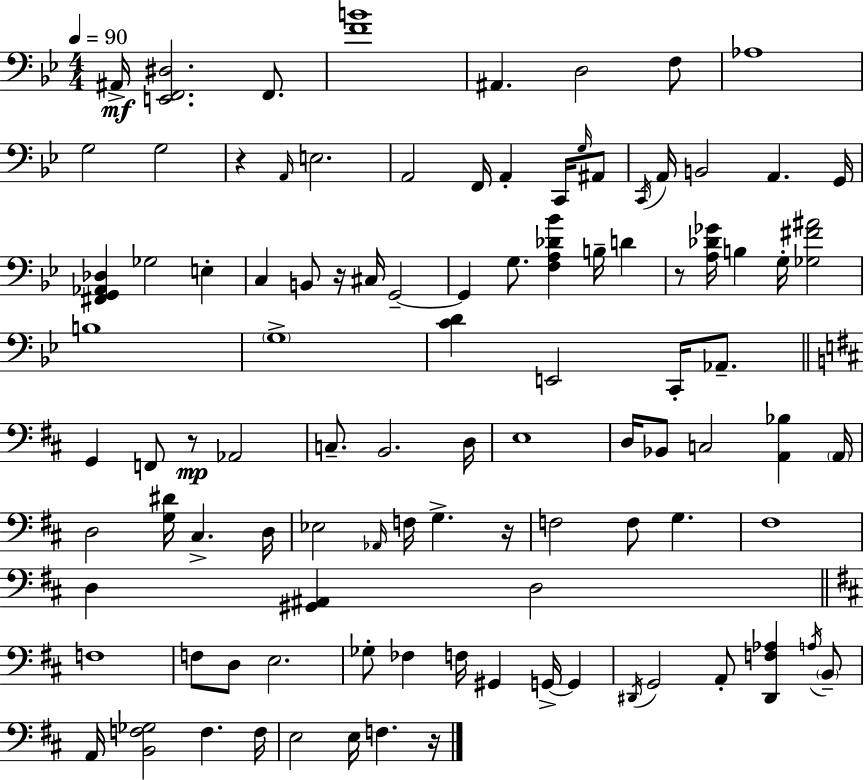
A#2/s [E2,F2,D#3]/h. F2/e. [F4,B4]/w A#2/q. D3/h F3/e Ab3/w G3/h G3/h R/q {A2/s} E3/h. A2/h F2/s A2/q C2/s {G3/s} A#2/e {C2/s} A2/s B2/h A2/q. G2/s [F#2,G2,Ab2,Db3]/q Gb3/h E3/q C3/q B2/e R/s C#3/s G2/h G2/q G3/e. [F3,A3,Db4,Bb4]/q B3/s D4/q R/e [A3,Db4,Gb4]/s B3/q G3/s [Gb3,F#4,A#4]/h B3/w G3/w [C4,D4]/q E2/h C2/s Ab2/e. G2/q F2/e R/e Ab2/h C3/e. B2/h. D3/s E3/w D3/s Bb2/e C3/h [A2,Bb3]/q A2/s D3/h [G3,D#4]/s C#3/q. D3/s Eb3/h {Ab2/s} F3/s G3/q. R/s F3/h F3/e G3/q. F#3/w D3/q [G#2,A#2]/q D3/h F3/w F3/e D3/e E3/h. Gb3/e Fb3/q F3/s G#2/q G2/s G2/q {D#2/s} G2/h A2/e [D#2,F3,Ab3]/q {A3/s} B2/e A2/s [B2,F3,Gb3]/h F3/q. F3/s E3/h E3/s F3/q. R/s